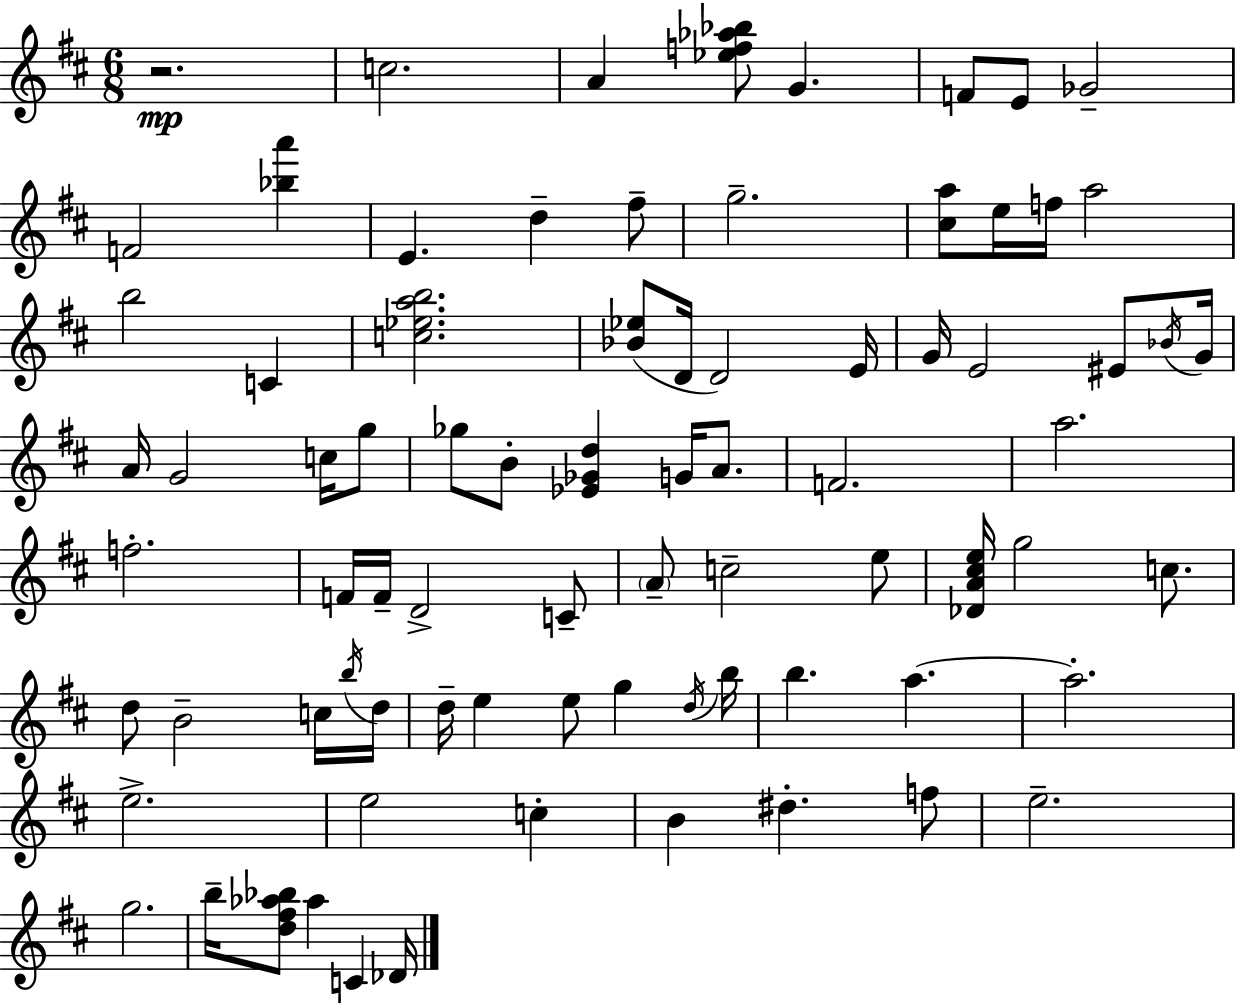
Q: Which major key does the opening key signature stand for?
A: D major